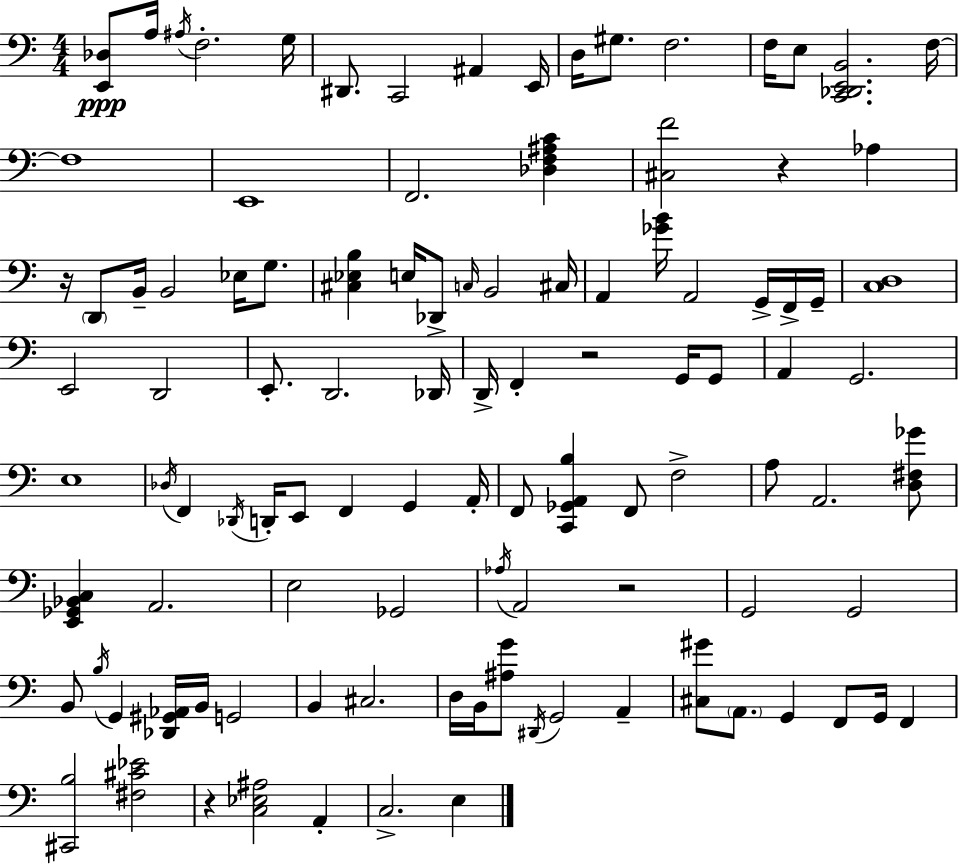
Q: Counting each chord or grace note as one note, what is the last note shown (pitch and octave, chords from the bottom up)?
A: E3